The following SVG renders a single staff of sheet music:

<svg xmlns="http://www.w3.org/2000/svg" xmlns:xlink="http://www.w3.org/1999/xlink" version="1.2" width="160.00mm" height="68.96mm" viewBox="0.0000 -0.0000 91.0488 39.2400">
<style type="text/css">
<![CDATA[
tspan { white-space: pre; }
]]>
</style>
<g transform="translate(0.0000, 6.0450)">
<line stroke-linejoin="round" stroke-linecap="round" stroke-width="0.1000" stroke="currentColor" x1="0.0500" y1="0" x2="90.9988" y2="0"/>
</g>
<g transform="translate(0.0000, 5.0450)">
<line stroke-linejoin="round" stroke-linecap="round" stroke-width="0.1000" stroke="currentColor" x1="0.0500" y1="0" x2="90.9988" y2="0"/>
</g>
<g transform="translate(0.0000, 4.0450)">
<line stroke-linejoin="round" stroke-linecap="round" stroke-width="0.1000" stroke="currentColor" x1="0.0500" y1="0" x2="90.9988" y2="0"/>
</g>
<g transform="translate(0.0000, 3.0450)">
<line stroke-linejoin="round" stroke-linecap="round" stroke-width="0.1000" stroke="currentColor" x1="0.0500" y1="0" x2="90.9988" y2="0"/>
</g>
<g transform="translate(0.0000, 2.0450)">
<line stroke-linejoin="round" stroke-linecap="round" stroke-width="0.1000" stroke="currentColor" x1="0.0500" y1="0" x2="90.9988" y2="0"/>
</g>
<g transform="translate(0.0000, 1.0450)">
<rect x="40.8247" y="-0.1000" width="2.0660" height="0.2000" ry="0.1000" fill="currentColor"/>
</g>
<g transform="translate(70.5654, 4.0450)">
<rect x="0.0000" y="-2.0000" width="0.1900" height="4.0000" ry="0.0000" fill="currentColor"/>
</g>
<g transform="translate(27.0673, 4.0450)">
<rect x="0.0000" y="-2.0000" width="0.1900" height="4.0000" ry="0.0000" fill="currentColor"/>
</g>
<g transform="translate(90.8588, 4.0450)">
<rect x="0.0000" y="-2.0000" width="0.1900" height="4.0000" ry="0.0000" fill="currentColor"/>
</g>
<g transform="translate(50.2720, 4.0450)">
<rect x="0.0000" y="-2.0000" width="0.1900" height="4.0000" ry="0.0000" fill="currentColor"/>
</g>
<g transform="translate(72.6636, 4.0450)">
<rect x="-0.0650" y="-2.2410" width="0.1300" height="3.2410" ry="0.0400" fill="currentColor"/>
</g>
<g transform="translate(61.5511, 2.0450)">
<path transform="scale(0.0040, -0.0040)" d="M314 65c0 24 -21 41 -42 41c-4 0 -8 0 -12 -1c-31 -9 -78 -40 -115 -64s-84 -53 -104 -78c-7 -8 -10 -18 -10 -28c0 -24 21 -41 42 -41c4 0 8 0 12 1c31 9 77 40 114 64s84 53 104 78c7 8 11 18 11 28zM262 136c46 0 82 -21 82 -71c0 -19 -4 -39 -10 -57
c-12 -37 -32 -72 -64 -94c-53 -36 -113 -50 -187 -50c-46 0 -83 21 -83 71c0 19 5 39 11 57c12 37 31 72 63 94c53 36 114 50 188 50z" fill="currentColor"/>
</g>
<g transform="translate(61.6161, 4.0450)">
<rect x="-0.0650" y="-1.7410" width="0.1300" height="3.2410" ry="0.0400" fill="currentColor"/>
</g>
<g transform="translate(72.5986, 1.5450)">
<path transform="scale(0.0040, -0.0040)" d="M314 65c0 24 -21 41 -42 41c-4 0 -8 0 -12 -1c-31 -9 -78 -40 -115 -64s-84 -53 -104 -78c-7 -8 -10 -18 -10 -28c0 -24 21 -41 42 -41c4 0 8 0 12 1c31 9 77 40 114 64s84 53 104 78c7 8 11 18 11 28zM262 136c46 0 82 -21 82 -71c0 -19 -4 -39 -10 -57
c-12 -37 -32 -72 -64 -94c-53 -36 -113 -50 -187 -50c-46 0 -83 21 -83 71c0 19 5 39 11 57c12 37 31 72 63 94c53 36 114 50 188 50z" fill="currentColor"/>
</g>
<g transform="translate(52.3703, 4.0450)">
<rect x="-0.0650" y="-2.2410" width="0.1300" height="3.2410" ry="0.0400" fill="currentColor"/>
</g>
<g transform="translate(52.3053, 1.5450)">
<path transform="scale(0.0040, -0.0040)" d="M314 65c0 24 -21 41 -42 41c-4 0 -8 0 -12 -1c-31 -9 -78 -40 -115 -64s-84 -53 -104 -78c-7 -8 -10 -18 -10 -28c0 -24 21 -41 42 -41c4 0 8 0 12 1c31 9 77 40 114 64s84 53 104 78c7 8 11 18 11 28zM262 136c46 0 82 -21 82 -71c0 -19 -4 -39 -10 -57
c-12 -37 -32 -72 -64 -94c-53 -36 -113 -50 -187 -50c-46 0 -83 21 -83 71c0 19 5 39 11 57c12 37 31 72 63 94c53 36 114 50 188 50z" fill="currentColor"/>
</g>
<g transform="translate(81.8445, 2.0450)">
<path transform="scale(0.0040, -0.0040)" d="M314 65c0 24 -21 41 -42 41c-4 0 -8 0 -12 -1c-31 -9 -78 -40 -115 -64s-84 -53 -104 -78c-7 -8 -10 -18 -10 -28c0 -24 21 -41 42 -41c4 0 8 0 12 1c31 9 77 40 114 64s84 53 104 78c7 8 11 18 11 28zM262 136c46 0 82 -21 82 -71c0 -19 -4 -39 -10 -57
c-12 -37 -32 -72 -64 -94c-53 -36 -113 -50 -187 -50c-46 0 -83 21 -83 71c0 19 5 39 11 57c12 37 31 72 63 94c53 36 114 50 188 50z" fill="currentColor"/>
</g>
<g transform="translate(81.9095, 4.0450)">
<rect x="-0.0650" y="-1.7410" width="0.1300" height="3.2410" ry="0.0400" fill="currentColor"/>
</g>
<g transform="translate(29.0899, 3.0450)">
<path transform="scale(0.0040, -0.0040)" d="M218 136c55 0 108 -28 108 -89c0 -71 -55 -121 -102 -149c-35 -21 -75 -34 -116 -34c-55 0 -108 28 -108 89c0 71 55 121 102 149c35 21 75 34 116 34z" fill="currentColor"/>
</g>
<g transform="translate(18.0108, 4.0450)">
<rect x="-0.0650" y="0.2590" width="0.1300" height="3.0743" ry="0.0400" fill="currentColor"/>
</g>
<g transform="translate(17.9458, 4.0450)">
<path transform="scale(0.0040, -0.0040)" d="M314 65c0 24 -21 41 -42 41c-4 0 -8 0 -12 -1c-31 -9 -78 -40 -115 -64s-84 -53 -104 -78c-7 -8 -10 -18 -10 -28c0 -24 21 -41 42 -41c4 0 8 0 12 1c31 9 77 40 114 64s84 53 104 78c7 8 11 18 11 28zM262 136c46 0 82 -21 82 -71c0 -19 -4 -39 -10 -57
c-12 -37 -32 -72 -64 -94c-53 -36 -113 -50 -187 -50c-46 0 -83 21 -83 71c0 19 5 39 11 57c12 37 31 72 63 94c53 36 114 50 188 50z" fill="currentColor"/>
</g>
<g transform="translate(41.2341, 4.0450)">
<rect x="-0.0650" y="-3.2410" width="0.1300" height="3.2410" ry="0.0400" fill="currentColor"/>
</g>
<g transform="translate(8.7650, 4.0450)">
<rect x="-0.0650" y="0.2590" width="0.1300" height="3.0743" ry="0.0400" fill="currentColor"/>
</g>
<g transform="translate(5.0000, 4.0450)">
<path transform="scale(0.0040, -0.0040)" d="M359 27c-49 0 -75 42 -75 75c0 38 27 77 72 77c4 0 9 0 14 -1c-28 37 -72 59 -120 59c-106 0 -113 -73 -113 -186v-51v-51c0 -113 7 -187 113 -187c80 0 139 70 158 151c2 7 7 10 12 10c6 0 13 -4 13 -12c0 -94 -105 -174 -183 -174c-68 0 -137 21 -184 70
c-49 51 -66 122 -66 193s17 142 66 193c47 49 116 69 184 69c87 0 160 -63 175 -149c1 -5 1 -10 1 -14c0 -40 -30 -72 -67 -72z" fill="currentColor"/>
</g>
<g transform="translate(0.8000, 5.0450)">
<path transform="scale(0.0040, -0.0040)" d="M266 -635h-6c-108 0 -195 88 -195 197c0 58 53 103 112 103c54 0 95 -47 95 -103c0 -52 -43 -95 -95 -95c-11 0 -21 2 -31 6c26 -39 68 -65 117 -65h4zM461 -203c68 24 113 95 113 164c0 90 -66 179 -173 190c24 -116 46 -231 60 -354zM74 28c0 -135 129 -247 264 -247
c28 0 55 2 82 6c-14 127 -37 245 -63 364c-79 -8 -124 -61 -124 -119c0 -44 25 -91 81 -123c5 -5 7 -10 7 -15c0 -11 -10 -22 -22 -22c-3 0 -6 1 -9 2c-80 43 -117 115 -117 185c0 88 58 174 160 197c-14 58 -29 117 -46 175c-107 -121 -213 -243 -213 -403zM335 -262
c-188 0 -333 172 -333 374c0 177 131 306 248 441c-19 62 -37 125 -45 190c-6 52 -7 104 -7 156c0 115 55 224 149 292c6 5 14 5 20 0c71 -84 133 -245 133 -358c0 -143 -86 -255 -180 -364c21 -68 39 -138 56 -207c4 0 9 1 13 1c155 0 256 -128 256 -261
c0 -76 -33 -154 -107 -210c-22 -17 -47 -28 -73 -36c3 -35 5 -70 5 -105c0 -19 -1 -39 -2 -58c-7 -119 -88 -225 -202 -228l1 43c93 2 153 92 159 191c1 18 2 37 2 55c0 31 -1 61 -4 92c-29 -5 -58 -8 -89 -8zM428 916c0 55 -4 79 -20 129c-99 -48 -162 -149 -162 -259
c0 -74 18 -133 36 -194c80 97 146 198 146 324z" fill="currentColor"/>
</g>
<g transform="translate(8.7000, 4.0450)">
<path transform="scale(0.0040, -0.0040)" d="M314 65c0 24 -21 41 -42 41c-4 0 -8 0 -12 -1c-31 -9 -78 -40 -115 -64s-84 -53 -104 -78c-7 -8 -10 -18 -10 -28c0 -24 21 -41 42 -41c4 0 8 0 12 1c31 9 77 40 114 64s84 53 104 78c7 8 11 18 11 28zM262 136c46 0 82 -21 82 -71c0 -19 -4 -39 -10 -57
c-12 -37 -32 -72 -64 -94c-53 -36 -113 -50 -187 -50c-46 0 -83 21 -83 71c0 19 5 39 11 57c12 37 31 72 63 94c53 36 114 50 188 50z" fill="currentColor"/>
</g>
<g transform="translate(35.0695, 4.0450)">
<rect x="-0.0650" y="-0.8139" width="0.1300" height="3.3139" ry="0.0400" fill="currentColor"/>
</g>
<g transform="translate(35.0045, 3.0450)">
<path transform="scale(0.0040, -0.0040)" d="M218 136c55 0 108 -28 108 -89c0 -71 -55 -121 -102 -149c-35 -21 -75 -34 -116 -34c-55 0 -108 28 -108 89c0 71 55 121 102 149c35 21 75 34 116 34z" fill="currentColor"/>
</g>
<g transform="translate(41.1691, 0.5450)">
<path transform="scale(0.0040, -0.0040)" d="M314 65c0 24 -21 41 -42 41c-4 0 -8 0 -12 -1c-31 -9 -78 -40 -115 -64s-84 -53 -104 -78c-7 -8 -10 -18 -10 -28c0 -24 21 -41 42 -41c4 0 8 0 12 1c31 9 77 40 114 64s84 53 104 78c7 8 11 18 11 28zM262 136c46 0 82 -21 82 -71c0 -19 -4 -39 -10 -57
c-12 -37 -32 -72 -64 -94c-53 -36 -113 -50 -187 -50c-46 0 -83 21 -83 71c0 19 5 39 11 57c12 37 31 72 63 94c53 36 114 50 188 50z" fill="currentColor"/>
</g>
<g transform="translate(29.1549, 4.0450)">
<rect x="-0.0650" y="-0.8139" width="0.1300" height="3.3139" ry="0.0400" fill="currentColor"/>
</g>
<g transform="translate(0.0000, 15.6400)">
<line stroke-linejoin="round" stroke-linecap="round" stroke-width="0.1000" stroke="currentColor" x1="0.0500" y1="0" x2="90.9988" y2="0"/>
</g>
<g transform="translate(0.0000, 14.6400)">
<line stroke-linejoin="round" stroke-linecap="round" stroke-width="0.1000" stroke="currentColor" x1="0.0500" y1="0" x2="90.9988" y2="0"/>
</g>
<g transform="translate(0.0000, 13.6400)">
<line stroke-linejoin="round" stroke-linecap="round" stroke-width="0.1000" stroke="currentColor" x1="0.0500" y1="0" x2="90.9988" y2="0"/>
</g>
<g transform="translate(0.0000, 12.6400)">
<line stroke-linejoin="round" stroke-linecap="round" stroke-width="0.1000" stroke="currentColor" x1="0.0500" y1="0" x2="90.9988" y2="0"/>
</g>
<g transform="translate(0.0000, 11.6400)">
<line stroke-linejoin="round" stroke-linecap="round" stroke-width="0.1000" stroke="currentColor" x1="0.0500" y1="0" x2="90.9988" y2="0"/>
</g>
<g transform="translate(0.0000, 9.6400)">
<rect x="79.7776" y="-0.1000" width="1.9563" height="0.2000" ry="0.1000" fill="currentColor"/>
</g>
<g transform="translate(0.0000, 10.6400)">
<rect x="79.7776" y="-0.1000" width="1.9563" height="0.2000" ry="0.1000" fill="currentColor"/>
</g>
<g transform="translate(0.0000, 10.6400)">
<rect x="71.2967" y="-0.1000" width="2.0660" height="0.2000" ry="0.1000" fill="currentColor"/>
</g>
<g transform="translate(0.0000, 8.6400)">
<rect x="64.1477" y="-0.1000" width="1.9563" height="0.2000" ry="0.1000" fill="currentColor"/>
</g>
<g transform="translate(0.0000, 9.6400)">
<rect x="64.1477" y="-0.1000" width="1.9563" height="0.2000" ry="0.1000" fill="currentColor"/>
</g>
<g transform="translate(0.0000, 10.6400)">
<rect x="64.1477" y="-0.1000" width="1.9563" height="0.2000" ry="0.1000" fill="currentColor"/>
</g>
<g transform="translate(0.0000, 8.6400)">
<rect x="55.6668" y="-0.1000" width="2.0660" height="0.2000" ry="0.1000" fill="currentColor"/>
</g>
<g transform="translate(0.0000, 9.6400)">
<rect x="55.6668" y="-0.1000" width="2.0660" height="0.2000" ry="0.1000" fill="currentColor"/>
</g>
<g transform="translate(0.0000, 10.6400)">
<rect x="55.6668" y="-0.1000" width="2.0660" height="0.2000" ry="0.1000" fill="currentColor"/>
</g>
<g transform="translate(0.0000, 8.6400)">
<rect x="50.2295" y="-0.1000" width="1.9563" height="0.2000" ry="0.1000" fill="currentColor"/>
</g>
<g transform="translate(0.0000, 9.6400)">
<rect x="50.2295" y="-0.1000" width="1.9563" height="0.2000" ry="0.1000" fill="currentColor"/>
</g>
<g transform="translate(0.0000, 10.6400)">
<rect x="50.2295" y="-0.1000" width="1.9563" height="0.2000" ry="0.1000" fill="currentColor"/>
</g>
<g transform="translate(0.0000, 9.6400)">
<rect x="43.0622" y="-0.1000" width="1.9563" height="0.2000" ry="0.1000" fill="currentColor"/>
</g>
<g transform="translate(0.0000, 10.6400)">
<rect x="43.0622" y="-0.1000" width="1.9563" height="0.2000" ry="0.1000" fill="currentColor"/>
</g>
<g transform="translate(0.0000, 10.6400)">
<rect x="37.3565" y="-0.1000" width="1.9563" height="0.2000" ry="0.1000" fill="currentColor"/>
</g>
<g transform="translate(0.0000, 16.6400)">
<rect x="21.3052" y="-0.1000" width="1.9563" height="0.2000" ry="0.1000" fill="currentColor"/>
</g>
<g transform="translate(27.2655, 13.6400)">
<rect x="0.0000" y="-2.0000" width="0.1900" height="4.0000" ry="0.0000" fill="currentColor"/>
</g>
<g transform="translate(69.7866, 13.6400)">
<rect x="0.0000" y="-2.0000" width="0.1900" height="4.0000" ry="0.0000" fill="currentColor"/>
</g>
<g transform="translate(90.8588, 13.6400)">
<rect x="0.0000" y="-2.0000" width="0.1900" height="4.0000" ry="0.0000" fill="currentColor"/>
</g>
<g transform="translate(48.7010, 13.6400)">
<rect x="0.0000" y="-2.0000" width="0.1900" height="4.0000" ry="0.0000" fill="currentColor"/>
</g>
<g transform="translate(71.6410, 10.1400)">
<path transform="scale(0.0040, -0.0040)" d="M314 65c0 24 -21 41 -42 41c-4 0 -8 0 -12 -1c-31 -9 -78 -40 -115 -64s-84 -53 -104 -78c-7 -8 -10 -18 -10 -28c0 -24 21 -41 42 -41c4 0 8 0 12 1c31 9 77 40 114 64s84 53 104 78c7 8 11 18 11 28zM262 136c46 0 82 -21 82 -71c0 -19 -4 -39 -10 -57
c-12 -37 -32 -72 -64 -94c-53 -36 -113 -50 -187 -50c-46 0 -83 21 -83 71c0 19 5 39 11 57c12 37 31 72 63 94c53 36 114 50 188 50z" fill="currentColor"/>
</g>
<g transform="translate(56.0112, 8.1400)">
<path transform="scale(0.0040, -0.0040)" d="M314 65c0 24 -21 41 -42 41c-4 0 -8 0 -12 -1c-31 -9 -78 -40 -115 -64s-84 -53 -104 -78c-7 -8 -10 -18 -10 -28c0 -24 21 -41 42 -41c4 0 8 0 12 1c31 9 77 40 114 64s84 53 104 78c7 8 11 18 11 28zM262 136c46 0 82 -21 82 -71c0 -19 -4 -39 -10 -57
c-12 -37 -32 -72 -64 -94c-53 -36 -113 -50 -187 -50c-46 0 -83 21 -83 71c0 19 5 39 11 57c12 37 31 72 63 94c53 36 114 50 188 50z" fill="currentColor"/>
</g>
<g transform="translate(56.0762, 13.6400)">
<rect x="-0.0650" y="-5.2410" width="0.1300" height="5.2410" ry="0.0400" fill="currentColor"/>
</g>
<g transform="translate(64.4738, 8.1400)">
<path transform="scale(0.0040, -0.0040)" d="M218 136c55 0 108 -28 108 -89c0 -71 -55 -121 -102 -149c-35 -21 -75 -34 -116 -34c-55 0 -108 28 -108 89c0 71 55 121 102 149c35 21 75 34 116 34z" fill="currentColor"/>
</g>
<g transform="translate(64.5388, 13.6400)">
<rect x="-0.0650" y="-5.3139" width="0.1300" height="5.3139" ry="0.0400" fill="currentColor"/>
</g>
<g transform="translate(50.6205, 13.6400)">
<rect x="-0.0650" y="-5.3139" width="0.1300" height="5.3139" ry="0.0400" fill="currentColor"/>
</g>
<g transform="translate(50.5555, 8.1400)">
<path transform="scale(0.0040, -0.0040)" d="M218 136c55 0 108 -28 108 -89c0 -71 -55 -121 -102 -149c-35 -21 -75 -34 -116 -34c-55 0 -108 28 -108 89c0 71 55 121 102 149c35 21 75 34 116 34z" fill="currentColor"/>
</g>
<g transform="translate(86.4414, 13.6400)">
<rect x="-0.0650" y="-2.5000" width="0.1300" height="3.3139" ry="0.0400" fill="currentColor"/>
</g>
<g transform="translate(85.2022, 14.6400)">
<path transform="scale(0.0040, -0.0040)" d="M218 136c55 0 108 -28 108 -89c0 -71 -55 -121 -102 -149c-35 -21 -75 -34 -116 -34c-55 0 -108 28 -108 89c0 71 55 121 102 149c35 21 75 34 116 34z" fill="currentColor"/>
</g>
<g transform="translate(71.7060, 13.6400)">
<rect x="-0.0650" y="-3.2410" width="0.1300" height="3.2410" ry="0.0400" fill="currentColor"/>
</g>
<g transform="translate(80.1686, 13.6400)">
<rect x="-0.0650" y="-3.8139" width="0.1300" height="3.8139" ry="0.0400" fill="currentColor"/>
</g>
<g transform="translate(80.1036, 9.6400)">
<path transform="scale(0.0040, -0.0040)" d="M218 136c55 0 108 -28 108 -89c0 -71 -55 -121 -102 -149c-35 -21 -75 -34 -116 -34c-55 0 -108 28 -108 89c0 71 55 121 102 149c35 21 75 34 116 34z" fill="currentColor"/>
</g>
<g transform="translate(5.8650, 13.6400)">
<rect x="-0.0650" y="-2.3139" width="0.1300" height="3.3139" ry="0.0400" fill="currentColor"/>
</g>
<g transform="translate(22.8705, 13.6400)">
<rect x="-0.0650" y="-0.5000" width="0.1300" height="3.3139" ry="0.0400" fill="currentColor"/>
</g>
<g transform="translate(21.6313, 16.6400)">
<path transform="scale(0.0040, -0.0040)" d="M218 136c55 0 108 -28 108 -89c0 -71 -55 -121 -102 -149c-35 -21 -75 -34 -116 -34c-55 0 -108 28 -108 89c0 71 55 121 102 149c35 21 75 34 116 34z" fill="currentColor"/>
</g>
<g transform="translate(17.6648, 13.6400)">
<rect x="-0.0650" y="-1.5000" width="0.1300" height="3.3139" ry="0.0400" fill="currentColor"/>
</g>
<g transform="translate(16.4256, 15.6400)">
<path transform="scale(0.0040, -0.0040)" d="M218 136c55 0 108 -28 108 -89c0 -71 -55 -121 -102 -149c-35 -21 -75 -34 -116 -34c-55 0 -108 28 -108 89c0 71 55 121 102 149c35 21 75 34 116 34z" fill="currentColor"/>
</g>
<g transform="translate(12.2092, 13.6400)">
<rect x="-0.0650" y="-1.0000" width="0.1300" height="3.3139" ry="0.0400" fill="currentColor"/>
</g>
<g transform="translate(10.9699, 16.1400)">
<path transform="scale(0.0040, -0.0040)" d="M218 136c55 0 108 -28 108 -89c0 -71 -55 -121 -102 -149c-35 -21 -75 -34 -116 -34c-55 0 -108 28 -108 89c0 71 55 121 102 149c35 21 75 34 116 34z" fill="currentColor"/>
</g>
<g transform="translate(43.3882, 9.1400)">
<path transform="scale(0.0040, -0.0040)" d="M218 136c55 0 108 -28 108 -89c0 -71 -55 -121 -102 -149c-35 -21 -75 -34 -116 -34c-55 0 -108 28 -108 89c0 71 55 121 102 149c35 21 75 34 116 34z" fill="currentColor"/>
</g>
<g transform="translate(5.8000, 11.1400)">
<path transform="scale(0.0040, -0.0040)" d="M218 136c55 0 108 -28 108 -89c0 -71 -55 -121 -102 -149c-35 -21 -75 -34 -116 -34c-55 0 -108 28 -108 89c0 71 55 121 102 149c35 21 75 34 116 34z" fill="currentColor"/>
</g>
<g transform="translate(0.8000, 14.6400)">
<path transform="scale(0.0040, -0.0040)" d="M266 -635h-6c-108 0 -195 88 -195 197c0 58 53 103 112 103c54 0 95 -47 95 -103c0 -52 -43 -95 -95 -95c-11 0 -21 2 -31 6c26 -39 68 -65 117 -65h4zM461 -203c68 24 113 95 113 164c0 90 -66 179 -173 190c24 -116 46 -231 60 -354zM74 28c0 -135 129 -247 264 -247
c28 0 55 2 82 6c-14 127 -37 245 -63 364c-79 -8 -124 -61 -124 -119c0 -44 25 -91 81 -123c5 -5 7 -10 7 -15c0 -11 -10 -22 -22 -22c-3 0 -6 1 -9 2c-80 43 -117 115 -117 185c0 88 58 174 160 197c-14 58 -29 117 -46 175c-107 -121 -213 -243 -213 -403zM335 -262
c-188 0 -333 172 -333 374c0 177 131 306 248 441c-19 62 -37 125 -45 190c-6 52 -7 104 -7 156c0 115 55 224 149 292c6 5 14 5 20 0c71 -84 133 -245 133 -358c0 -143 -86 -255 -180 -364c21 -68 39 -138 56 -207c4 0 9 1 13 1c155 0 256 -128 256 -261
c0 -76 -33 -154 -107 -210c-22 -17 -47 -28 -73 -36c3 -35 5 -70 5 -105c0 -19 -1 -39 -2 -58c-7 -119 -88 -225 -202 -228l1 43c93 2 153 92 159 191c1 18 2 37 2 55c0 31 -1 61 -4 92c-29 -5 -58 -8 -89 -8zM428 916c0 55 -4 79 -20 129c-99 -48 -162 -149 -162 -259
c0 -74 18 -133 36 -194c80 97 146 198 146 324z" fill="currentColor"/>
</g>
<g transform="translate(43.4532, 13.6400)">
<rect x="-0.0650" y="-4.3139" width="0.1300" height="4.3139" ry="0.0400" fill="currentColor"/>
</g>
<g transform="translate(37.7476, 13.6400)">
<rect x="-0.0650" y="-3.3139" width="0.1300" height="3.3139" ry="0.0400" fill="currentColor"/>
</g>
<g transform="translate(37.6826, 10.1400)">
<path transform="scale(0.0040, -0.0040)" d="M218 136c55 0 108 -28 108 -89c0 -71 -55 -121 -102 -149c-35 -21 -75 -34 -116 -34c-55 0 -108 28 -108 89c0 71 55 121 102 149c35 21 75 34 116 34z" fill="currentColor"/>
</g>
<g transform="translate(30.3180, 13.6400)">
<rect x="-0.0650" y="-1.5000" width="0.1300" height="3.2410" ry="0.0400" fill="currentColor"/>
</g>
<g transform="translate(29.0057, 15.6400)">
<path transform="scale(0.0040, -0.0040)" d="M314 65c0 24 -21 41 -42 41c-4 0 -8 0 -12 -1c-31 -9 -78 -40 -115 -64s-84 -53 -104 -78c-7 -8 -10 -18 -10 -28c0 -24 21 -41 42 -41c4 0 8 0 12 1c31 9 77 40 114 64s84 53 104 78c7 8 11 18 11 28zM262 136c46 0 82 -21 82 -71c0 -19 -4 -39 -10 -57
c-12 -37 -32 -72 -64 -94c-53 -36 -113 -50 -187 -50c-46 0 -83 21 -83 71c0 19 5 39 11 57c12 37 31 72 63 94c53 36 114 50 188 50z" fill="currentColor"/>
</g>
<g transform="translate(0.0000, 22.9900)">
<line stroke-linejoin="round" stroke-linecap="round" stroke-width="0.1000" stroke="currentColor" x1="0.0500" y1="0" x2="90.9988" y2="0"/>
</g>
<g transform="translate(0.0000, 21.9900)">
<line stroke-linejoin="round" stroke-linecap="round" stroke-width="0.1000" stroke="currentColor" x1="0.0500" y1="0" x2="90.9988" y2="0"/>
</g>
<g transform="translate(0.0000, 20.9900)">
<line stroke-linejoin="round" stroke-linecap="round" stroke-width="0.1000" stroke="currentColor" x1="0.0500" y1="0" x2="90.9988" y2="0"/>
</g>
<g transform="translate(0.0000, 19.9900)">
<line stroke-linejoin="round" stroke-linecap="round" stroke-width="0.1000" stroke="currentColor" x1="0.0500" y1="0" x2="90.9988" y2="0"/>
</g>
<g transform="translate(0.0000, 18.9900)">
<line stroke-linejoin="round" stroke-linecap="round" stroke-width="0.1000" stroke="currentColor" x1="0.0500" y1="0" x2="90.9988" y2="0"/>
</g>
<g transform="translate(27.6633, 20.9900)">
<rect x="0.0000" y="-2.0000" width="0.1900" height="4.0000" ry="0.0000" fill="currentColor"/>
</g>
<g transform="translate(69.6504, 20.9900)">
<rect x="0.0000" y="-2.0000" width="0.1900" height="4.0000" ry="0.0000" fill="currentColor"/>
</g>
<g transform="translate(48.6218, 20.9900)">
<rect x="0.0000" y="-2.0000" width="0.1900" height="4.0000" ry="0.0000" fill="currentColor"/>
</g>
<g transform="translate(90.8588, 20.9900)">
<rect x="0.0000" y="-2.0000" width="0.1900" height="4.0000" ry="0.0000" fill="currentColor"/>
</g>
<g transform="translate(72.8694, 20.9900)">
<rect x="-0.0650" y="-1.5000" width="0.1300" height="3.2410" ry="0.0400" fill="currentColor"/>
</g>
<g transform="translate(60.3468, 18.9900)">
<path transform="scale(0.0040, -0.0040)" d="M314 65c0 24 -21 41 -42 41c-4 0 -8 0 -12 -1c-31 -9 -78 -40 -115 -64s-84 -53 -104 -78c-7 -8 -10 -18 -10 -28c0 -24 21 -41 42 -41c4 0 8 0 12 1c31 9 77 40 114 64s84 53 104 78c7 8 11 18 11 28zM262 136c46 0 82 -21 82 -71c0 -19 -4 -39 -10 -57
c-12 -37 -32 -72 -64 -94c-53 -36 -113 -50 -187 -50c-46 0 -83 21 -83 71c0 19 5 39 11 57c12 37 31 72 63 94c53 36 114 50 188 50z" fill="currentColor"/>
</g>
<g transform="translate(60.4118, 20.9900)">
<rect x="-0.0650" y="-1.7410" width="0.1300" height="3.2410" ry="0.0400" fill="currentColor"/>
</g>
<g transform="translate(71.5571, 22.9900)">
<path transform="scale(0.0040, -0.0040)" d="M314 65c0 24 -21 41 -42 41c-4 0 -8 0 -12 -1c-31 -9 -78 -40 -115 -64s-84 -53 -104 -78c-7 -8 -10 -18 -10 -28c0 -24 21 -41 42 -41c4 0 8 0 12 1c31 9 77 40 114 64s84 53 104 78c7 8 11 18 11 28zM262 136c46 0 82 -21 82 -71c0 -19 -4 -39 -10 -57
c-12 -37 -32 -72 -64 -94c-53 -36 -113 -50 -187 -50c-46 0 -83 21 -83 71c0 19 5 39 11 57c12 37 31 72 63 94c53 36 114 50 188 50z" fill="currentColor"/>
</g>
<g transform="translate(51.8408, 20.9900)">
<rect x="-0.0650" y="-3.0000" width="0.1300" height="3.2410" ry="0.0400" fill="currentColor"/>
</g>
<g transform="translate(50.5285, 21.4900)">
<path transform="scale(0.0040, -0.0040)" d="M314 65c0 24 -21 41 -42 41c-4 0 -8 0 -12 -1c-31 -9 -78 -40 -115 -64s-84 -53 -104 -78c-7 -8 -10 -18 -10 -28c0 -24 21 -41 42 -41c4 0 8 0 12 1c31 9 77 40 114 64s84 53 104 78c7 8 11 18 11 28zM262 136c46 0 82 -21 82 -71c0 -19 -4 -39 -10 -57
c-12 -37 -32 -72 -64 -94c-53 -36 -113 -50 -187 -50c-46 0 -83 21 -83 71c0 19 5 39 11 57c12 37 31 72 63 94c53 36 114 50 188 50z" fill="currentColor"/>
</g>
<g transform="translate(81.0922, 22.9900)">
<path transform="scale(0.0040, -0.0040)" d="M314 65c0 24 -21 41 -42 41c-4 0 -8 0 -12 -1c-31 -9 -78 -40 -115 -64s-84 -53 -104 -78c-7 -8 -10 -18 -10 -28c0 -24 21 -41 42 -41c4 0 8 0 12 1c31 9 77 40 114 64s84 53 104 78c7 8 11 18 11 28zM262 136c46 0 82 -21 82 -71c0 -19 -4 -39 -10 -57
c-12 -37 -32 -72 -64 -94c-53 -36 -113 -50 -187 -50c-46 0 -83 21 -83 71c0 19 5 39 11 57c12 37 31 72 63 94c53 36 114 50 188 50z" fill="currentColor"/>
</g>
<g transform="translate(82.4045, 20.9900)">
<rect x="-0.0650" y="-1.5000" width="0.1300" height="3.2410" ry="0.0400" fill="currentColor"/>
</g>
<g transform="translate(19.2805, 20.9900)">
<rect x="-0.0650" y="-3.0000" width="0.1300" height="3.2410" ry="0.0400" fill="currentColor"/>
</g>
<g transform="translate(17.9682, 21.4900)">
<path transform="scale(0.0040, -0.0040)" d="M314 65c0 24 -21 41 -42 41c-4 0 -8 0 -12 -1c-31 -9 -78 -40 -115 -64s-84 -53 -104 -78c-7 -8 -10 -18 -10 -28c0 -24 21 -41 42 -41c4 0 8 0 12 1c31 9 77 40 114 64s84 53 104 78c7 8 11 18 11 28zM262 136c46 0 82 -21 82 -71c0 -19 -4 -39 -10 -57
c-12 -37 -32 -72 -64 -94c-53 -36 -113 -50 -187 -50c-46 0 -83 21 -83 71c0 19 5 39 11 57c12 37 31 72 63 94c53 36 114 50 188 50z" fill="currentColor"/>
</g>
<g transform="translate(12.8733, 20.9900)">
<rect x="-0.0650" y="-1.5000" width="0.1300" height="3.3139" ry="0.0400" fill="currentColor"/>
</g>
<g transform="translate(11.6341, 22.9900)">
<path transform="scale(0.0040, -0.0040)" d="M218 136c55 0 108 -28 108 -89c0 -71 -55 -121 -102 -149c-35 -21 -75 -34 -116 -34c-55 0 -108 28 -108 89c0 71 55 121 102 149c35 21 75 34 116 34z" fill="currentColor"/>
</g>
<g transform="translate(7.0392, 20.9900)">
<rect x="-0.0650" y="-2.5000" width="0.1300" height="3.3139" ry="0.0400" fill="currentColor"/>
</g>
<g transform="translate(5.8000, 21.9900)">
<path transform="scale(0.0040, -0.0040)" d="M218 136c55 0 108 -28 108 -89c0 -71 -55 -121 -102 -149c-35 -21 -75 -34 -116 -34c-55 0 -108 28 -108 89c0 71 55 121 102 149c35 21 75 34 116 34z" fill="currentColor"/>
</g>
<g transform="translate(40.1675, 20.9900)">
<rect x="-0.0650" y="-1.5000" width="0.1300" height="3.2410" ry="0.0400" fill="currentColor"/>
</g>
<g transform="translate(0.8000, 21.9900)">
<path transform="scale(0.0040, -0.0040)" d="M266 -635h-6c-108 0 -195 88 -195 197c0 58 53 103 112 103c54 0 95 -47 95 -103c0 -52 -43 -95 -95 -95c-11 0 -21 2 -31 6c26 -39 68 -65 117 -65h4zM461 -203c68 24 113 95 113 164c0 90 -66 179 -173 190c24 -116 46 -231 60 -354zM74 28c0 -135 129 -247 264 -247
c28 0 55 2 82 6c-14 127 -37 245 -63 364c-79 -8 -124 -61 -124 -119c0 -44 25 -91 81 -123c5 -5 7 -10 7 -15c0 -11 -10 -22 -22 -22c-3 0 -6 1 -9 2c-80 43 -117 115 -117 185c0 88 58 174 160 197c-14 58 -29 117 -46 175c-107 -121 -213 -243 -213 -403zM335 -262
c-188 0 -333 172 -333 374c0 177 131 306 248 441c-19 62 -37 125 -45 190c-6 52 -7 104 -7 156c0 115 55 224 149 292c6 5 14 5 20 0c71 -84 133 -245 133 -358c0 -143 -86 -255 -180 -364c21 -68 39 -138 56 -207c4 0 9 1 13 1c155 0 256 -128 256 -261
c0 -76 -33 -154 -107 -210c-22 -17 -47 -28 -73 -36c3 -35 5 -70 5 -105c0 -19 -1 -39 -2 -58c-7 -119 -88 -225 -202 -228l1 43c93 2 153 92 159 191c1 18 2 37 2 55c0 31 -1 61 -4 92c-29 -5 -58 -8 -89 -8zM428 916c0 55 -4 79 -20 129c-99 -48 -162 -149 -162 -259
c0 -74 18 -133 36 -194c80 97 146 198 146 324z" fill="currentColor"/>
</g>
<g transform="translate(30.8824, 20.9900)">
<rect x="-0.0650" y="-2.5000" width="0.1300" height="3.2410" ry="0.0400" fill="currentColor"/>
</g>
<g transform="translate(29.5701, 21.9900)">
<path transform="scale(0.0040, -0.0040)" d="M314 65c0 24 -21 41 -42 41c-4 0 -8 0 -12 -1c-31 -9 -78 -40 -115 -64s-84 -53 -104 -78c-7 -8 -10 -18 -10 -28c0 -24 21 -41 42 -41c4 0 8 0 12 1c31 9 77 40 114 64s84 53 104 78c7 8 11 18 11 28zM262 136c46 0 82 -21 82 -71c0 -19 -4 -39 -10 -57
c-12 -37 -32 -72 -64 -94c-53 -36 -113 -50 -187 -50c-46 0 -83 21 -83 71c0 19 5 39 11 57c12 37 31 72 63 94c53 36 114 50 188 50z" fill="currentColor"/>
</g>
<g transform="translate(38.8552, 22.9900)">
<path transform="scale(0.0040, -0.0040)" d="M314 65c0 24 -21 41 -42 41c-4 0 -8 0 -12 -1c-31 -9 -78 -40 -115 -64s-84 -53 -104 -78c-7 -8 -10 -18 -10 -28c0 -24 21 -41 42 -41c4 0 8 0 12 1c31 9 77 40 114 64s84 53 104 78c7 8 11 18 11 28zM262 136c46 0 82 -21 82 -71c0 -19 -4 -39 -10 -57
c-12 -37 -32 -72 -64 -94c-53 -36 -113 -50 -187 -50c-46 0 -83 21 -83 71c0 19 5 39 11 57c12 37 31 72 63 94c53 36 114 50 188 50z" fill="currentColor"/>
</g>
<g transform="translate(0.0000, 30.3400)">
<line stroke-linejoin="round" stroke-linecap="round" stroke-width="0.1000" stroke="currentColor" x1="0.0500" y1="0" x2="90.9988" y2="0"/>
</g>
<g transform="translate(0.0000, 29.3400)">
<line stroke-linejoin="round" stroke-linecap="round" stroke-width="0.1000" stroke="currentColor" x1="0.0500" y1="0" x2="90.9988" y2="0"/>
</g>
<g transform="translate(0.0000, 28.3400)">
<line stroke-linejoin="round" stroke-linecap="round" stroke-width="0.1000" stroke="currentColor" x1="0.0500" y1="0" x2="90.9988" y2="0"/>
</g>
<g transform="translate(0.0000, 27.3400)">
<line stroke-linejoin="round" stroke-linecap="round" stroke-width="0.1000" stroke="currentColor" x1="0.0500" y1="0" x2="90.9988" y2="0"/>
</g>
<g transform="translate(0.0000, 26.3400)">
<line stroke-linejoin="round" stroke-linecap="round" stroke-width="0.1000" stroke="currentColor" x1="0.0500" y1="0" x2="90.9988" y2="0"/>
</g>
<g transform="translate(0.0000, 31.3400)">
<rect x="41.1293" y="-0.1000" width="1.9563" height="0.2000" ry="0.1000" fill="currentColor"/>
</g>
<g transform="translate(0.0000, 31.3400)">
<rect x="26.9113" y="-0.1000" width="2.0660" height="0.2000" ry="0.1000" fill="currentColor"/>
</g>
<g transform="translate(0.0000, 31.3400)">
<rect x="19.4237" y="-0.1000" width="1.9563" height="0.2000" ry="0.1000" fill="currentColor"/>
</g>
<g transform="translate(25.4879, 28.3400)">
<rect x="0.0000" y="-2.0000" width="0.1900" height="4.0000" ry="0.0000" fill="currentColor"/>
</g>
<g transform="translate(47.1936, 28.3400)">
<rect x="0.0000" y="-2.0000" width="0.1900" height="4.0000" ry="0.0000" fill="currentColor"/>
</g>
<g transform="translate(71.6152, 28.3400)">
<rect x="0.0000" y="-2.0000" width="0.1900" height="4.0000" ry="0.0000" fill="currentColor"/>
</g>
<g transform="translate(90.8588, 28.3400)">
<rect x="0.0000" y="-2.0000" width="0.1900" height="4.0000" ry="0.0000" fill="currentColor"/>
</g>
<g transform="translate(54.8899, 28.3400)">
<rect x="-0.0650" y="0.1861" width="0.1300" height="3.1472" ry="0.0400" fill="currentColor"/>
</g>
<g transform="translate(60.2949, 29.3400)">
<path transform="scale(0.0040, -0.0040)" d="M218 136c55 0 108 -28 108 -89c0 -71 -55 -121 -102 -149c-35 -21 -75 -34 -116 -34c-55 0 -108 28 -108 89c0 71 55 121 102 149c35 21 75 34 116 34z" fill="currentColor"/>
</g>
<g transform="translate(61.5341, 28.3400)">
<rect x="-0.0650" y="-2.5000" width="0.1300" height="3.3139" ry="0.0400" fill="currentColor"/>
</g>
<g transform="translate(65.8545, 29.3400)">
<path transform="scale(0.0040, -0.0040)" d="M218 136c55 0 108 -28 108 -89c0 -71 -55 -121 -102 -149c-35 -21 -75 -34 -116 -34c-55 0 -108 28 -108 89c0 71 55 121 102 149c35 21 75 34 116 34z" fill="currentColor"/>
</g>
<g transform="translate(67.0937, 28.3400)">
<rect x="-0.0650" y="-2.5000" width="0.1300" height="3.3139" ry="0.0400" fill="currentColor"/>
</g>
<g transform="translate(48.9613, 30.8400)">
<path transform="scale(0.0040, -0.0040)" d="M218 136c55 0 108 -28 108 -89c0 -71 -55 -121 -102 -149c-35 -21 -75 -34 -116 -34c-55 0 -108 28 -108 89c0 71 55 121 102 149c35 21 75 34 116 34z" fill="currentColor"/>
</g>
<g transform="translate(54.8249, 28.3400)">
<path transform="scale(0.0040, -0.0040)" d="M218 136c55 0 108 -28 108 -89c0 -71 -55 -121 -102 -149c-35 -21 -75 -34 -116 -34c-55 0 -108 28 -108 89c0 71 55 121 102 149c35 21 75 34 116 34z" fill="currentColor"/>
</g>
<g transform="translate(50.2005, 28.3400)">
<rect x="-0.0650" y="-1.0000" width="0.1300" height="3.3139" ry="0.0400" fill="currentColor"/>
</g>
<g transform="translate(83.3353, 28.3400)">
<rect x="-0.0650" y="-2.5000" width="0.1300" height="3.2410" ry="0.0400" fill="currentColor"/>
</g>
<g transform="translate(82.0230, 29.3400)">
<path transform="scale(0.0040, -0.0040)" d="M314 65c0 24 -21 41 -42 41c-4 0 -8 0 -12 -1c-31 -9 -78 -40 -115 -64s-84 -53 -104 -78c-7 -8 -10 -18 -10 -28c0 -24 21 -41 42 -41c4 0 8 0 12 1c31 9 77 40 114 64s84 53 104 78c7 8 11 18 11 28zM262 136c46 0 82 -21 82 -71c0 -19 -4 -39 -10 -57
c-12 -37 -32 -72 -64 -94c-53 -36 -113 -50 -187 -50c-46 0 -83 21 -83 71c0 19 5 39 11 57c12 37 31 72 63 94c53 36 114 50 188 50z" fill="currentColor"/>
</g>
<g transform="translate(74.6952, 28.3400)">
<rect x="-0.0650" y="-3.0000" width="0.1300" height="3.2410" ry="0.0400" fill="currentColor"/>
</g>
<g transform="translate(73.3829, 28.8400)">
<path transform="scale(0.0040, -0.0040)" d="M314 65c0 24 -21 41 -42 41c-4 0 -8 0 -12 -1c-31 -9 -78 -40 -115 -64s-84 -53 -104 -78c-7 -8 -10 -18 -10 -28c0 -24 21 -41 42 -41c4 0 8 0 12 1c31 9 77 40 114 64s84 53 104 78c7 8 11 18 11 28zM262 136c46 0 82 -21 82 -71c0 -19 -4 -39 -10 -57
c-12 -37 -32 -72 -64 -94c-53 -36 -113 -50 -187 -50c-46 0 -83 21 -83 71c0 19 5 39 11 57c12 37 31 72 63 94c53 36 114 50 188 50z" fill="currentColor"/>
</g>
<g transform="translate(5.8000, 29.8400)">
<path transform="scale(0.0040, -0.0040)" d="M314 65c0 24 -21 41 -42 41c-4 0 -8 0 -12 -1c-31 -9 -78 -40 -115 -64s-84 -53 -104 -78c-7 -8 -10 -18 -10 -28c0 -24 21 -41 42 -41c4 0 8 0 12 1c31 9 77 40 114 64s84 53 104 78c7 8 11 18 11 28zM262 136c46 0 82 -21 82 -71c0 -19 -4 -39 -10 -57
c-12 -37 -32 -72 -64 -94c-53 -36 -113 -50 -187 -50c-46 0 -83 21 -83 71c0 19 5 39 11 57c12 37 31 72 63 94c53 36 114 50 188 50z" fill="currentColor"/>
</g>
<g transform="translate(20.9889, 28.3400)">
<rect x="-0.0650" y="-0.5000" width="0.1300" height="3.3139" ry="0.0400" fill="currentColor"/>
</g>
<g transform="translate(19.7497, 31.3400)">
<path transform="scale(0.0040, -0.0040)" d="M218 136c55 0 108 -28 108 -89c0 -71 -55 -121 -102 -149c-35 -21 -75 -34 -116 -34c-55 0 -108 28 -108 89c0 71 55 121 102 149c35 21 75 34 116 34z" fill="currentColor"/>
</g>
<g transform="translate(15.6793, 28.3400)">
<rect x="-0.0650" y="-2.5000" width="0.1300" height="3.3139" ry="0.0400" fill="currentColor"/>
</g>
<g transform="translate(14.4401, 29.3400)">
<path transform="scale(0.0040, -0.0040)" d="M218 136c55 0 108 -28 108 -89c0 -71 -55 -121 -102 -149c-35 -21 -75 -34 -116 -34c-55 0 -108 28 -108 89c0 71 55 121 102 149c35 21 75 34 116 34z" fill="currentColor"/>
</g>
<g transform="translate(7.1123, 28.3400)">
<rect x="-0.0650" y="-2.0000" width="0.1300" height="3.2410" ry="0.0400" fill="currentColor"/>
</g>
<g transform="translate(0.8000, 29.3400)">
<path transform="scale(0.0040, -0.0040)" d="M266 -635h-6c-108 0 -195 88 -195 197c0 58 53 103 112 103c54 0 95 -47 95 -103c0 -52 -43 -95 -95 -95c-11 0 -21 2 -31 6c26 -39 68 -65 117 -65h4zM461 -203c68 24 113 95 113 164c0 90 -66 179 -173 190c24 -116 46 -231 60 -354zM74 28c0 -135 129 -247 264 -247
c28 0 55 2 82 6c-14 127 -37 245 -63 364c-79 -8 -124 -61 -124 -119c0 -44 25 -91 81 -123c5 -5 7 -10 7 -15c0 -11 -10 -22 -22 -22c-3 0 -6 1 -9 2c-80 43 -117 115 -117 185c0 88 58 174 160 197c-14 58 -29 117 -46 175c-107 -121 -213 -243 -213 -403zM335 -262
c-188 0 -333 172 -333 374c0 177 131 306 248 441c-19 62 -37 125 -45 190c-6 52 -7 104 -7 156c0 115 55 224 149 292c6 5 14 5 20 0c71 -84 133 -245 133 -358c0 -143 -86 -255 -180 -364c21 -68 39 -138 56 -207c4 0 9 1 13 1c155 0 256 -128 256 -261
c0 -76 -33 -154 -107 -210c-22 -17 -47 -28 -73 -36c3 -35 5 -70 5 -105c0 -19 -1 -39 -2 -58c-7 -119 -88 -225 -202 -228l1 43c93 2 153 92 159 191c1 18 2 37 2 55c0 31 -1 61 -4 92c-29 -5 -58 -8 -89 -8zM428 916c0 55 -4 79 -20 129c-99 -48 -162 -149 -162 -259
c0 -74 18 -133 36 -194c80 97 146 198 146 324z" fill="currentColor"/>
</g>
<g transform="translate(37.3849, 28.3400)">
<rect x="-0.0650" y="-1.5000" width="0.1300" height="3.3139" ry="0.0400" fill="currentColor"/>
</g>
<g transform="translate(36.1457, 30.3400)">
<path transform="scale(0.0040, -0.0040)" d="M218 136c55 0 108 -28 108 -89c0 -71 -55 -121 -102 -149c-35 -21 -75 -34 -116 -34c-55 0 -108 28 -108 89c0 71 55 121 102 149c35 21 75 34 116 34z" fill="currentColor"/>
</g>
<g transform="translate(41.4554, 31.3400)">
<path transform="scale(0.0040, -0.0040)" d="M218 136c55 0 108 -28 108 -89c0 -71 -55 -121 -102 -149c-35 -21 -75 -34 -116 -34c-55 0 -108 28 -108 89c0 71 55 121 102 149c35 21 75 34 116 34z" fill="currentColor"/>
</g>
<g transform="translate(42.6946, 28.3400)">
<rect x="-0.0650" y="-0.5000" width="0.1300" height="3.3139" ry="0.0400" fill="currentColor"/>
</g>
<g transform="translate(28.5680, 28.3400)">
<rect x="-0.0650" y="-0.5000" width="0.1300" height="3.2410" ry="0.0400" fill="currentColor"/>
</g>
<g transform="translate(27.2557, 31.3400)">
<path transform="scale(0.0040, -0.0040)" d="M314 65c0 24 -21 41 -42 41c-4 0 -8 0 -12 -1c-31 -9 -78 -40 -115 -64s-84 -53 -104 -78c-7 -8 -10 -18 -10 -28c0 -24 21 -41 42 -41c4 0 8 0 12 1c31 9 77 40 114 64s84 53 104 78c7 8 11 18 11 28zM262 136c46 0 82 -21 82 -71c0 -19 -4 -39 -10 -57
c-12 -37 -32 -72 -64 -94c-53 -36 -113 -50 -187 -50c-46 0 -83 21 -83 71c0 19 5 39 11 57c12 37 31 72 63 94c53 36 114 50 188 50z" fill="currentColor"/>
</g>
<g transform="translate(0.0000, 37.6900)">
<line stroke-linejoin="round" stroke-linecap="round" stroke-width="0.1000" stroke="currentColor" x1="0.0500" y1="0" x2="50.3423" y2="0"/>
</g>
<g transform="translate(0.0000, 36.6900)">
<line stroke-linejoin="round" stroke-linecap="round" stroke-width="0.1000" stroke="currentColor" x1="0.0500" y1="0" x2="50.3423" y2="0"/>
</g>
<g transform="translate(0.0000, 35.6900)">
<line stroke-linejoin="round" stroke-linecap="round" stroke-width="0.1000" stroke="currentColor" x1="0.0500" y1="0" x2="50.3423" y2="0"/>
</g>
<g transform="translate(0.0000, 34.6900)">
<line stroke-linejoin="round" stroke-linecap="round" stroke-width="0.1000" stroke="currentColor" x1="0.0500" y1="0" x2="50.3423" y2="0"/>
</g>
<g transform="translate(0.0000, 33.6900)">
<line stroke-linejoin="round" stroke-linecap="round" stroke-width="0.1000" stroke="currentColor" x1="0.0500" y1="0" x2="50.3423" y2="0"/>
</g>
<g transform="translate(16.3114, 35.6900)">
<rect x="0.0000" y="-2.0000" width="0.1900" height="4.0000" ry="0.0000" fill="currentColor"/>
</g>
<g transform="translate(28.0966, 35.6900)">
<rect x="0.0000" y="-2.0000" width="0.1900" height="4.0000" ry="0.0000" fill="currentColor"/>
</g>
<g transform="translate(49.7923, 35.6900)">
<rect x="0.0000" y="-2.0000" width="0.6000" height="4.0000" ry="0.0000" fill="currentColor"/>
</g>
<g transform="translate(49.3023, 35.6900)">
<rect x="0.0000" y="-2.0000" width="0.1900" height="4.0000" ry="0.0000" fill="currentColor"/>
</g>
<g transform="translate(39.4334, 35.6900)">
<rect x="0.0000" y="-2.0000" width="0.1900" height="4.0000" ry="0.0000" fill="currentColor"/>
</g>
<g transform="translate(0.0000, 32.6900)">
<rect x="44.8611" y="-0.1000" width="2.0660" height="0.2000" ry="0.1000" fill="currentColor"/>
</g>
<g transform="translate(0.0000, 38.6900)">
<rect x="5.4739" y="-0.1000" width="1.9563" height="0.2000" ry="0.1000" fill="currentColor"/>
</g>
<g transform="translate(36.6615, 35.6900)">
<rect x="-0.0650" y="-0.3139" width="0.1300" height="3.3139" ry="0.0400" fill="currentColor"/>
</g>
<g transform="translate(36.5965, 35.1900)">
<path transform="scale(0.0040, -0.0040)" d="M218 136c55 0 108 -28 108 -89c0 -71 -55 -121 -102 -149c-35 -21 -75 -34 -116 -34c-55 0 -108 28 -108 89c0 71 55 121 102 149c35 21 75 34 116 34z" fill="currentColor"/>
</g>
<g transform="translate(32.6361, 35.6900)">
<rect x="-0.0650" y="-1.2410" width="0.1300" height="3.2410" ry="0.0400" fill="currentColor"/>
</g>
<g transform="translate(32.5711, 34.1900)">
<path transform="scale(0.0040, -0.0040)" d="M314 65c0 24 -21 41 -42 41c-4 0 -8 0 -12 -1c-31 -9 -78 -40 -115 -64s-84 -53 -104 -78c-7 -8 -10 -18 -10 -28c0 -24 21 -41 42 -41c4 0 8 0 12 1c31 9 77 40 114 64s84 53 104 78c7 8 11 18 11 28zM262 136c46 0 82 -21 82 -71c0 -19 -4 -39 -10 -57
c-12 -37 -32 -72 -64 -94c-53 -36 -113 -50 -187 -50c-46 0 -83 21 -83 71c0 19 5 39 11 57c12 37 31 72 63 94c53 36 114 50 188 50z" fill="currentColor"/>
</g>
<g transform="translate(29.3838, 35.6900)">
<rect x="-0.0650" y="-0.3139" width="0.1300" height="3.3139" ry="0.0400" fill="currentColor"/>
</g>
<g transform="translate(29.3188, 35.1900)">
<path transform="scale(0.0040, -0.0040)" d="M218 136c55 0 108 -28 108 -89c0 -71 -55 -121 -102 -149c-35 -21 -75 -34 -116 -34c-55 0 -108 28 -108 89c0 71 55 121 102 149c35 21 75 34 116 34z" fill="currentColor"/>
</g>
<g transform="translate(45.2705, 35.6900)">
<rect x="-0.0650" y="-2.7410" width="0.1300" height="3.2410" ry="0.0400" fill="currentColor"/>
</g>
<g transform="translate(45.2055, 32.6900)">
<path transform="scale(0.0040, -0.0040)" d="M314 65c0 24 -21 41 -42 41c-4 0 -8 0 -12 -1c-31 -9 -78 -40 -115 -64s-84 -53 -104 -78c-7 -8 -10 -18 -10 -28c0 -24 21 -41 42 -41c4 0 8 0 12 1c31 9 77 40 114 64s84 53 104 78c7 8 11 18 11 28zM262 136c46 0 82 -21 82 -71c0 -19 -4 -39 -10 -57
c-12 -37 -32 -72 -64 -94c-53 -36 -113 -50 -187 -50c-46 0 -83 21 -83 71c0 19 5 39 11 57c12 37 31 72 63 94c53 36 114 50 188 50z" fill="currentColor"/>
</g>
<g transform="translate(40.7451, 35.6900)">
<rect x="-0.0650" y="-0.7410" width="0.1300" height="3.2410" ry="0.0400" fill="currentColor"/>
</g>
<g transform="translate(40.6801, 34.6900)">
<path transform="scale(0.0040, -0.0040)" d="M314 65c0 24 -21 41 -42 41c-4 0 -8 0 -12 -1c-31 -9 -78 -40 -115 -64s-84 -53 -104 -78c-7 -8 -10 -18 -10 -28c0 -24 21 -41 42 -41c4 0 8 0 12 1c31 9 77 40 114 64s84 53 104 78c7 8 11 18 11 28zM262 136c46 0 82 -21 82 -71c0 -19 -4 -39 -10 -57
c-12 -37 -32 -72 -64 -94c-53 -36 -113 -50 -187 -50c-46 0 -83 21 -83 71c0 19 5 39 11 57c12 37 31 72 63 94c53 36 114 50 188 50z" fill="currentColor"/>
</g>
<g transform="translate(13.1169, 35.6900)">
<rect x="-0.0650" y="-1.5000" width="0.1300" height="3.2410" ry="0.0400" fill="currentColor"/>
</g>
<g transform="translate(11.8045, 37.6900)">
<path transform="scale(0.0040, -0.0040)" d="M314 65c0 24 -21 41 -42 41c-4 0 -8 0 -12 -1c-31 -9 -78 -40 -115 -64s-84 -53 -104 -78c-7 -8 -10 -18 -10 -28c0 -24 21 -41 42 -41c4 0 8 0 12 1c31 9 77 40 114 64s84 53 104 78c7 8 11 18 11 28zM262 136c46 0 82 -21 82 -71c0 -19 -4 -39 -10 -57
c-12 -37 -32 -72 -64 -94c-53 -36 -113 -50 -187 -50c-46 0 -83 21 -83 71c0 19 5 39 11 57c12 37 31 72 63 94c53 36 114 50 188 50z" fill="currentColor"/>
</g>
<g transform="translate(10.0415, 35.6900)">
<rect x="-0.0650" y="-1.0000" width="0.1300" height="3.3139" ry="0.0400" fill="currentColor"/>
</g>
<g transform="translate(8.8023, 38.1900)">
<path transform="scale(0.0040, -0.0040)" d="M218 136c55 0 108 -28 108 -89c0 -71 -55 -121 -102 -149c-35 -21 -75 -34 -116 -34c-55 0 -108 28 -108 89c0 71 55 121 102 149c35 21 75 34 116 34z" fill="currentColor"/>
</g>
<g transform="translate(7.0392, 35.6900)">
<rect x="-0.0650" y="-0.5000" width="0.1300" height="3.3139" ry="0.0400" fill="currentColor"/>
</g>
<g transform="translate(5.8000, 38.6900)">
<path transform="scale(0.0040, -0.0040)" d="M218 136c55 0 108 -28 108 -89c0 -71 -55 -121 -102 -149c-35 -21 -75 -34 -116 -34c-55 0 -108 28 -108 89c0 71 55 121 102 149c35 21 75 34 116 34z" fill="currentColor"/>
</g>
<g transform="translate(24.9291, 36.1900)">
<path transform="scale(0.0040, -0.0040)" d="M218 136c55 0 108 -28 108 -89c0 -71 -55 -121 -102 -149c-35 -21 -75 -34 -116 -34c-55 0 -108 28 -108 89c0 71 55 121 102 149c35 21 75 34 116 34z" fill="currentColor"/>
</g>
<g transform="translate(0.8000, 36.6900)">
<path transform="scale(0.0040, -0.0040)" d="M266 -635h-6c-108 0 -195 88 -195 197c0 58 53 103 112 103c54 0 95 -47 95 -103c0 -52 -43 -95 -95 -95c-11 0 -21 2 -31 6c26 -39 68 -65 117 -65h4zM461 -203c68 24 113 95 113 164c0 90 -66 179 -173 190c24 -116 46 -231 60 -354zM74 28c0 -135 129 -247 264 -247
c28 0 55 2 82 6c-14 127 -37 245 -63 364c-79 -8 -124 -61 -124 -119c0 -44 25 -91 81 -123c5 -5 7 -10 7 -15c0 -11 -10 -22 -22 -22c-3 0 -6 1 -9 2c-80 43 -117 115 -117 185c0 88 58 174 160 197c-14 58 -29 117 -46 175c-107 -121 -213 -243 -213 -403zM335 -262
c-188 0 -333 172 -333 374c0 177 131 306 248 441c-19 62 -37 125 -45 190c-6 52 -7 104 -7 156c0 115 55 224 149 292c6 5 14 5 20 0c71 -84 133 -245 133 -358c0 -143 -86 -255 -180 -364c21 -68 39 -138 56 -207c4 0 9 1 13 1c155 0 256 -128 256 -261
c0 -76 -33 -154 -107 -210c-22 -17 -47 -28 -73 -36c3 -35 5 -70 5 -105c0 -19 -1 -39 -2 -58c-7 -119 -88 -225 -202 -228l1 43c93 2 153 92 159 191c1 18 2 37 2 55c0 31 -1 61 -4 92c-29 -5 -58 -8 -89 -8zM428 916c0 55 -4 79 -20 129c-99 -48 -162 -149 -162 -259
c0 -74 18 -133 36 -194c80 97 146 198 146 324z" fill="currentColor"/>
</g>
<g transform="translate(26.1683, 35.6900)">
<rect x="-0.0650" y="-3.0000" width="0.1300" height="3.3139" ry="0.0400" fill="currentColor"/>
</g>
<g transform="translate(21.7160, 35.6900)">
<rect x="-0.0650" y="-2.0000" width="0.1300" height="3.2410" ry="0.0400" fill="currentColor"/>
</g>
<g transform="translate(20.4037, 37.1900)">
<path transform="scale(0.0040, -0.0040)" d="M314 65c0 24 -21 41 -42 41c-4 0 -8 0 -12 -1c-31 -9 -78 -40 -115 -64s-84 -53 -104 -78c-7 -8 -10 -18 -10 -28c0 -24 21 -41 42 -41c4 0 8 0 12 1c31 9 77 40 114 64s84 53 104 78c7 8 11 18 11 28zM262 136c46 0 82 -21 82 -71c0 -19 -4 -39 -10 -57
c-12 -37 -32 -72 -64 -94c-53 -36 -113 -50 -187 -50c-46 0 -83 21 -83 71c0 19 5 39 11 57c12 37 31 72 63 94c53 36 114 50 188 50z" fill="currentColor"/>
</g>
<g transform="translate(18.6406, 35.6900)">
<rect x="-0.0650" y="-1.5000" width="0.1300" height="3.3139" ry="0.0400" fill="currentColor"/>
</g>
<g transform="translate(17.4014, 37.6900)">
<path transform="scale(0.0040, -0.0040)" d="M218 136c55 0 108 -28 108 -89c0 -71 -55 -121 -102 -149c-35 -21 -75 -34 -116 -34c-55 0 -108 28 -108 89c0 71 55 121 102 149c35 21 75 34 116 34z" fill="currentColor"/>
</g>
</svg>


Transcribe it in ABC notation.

X:1
T:
M:C
L:1/8
K:C
B4 B4 | d2 d2 b4 | g4 f4 | g4 f4 |
g2 D2 E2 C2 | E4 b2 d'2 | f'2 f'4 f'2 | b4 c'2 G2 |
G2 E2 A4 | G4 E4 | A4 f4 | E4 E4 |
F4 G2 C2 | C4 E2 C2 | D2 B2 G2 G2 | A4 G4 |
C2 D2 E4 | E2 F4 A2 | c2 e4 c2 | d4 a4 |]